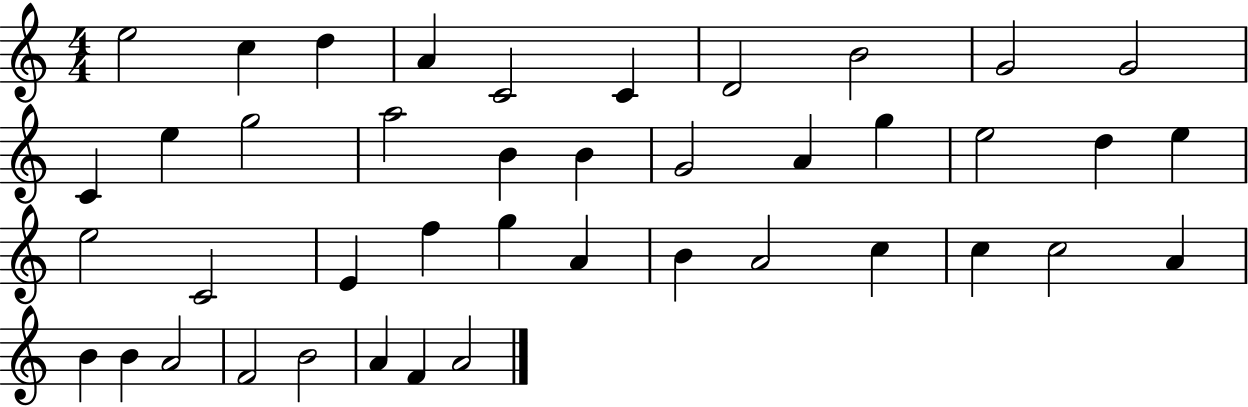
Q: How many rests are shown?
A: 0